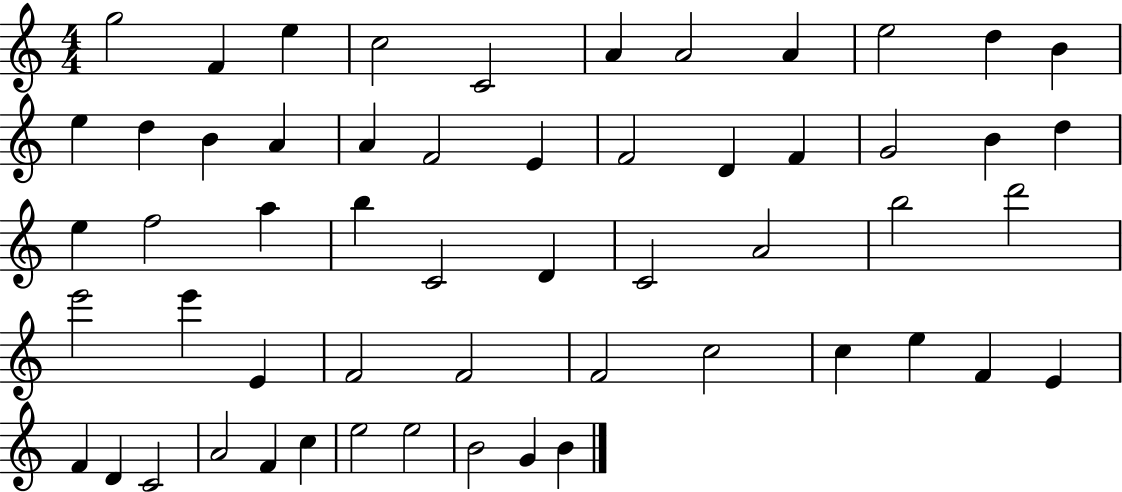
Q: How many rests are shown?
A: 0